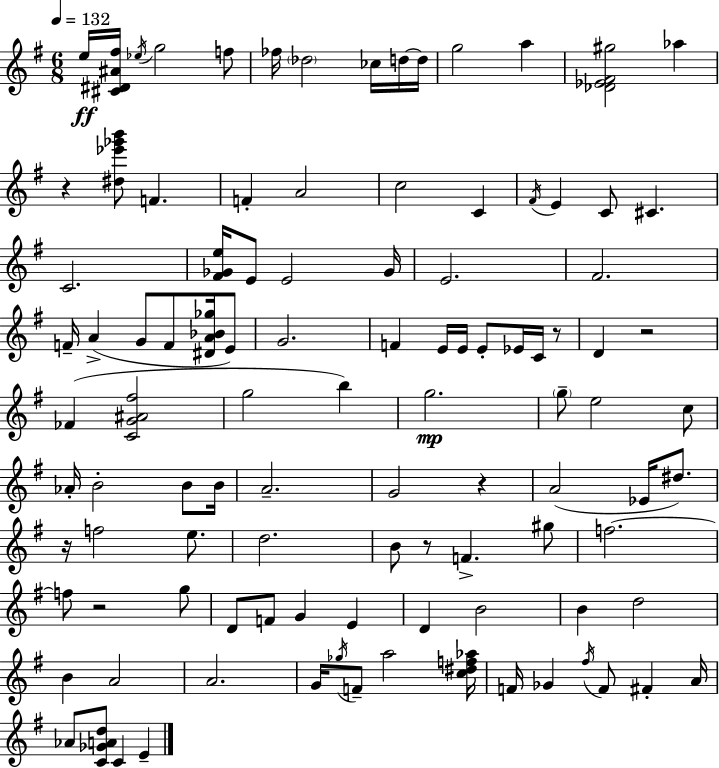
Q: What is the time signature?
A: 6/8